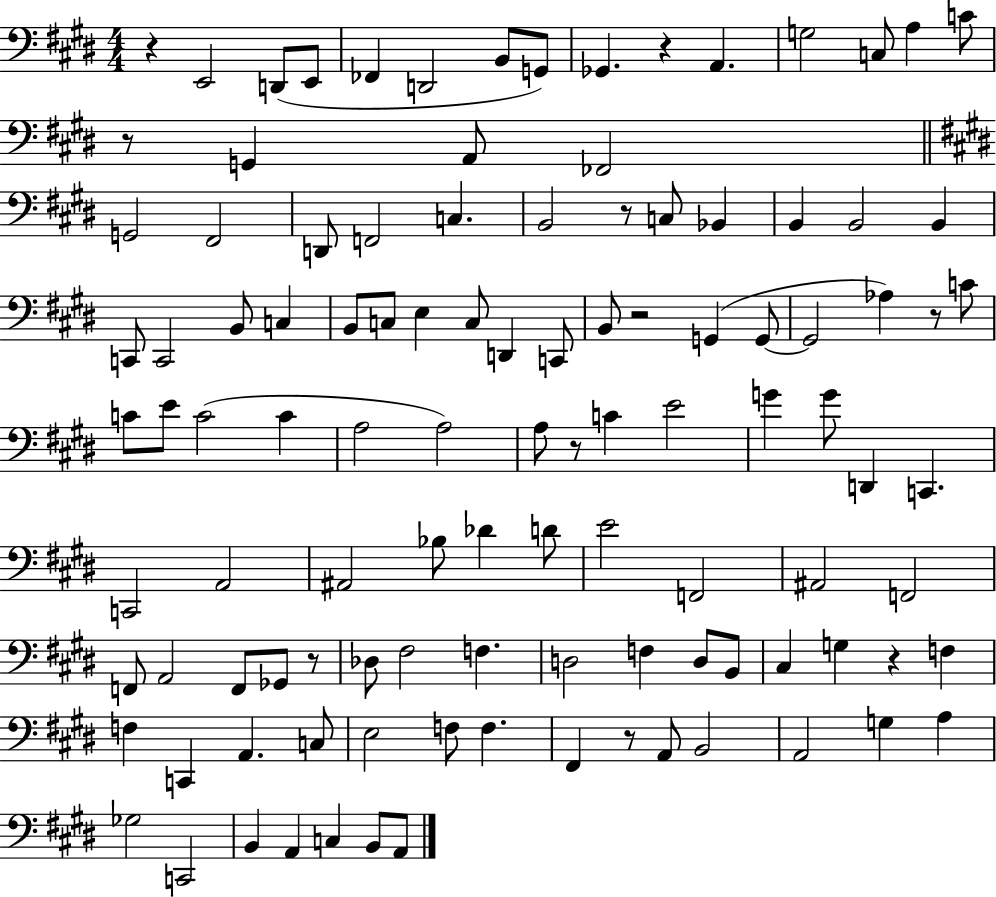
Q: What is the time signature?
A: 4/4